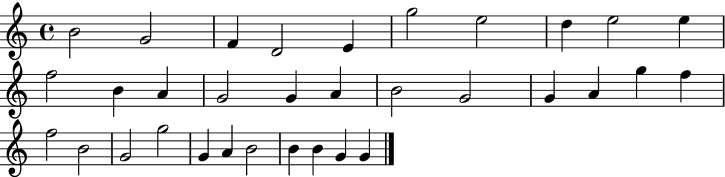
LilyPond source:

{
  \clef treble
  \time 4/4
  \defaultTimeSignature
  \key c \major
  b'2 g'2 | f'4 d'2 e'4 | g''2 e''2 | d''4 e''2 e''4 | \break f''2 b'4 a'4 | g'2 g'4 a'4 | b'2 g'2 | g'4 a'4 g''4 f''4 | \break f''2 b'2 | g'2 g''2 | g'4 a'4 b'2 | b'4 b'4 g'4 g'4 | \break \bar "|."
}